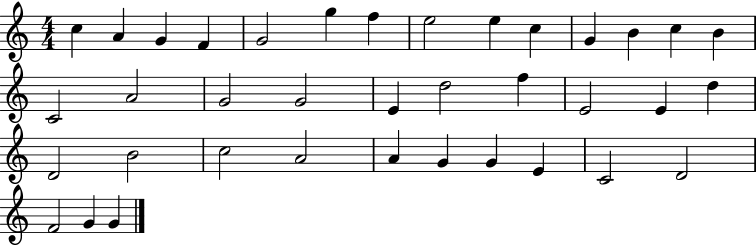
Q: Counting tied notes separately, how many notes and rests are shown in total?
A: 37